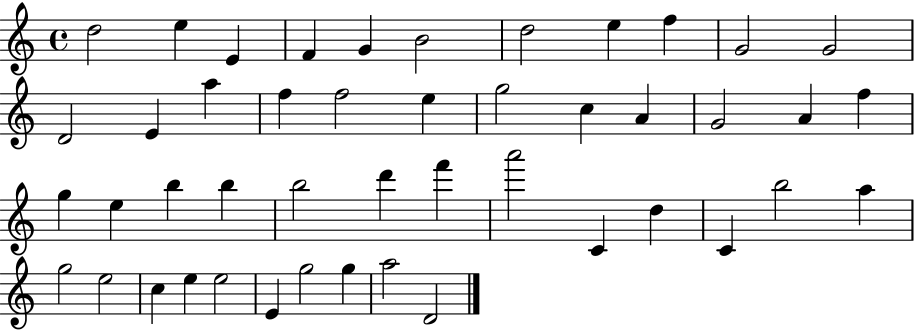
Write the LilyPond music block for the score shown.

{
  \clef treble
  \time 4/4
  \defaultTimeSignature
  \key c \major
  d''2 e''4 e'4 | f'4 g'4 b'2 | d''2 e''4 f''4 | g'2 g'2 | \break d'2 e'4 a''4 | f''4 f''2 e''4 | g''2 c''4 a'4 | g'2 a'4 f''4 | \break g''4 e''4 b''4 b''4 | b''2 d'''4 f'''4 | a'''2 c'4 d''4 | c'4 b''2 a''4 | \break g''2 e''2 | c''4 e''4 e''2 | e'4 g''2 g''4 | a''2 d'2 | \break \bar "|."
}